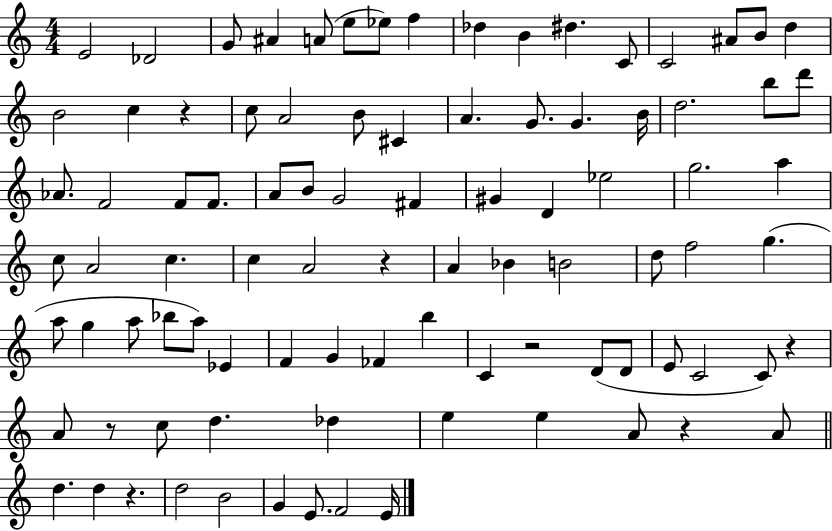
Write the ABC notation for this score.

X:1
T:
M:4/4
L:1/8
K:C
E4 _D4 | G ^A2 (=A e _e) f2 | _d2 B2 ^d3 C | C4 ^A B d2 |
B4 c2 z2 | c A4 B ^C2 | A3 G3/2 G3 B/2 | d6 b d' |
_A3/2 F4 F F3/2 | A B G4 ^F2 | ^G2 D2 _e4 | g6 a2 |
c A4 c3 | c2 A4 z2 | A2 _B2 =B4 | d f4 (g3 |
a g2 a _b a) _E2 | F2 G2 _F2 b2 | C2 z4 (D D | E C4 C) z2 |
A z c d3 _d2 | e2 e2 A z2 A ||
K:C
d3 d2 z3 | d4 B4 | G2 E3/2 F4 E/2 |]